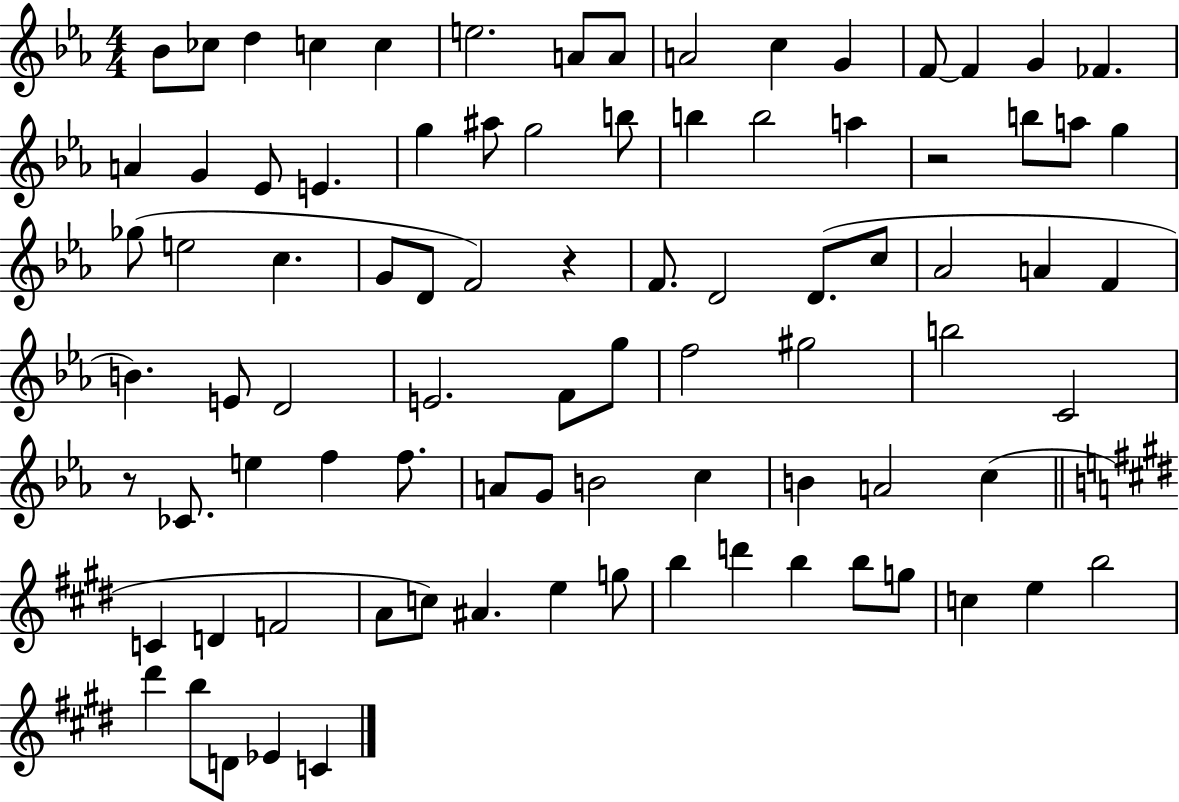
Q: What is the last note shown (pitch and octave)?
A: C4